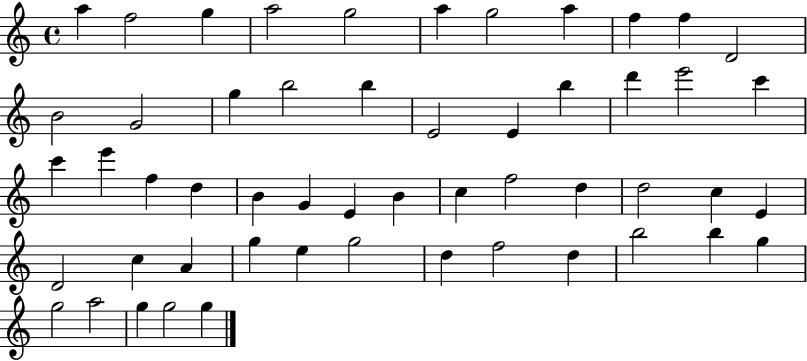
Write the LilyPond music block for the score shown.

{
  \clef treble
  \time 4/4
  \defaultTimeSignature
  \key c \major
  a''4 f''2 g''4 | a''2 g''2 | a''4 g''2 a''4 | f''4 f''4 d'2 | \break b'2 g'2 | g''4 b''2 b''4 | e'2 e'4 b''4 | d'''4 e'''2 c'''4 | \break c'''4 e'''4 f''4 d''4 | b'4 g'4 e'4 b'4 | c''4 f''2 d''4 | d''2 c''4 e'4 | \break d'2 c''4 a'4 | g''4 e''4 g''2 | d''4 f''2 d''4 | b''2 b''4 g''4 | \break g''2 a''2 | g''4 g''2 g''4 | \bar "|."
}